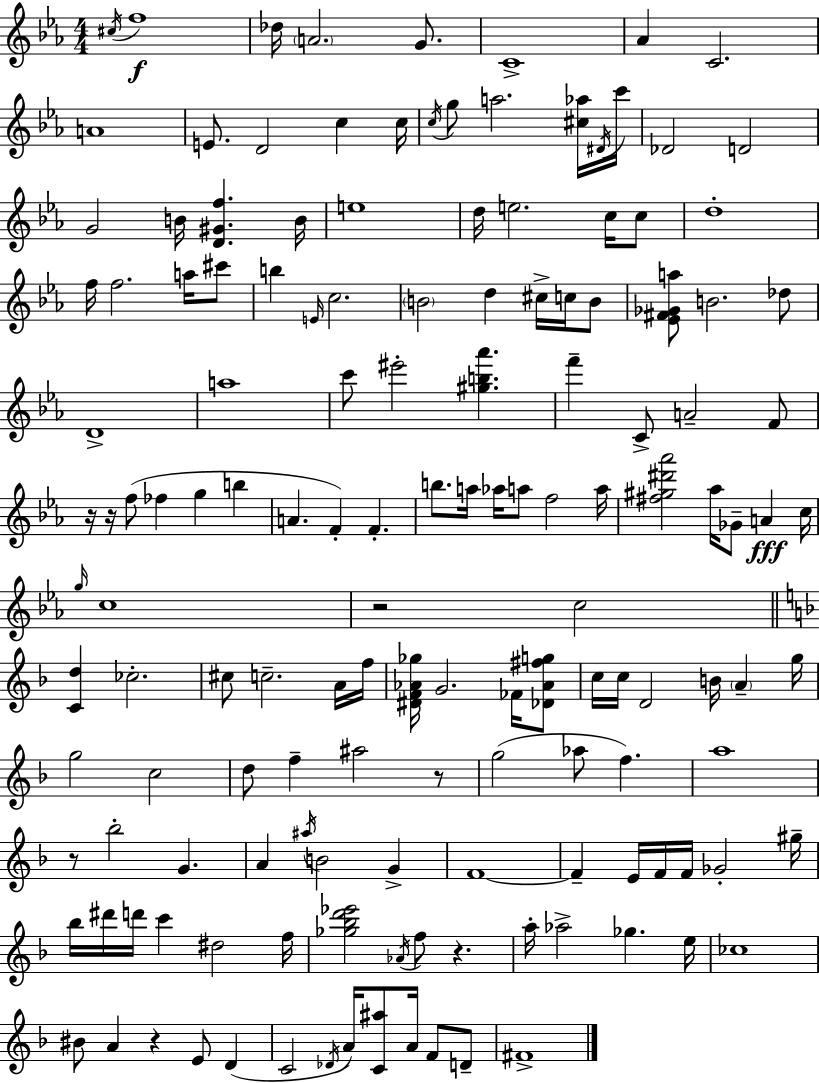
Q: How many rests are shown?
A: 7